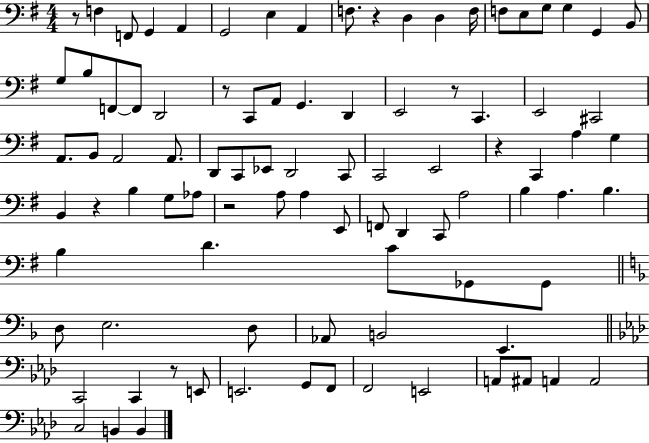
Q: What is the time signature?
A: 4/4